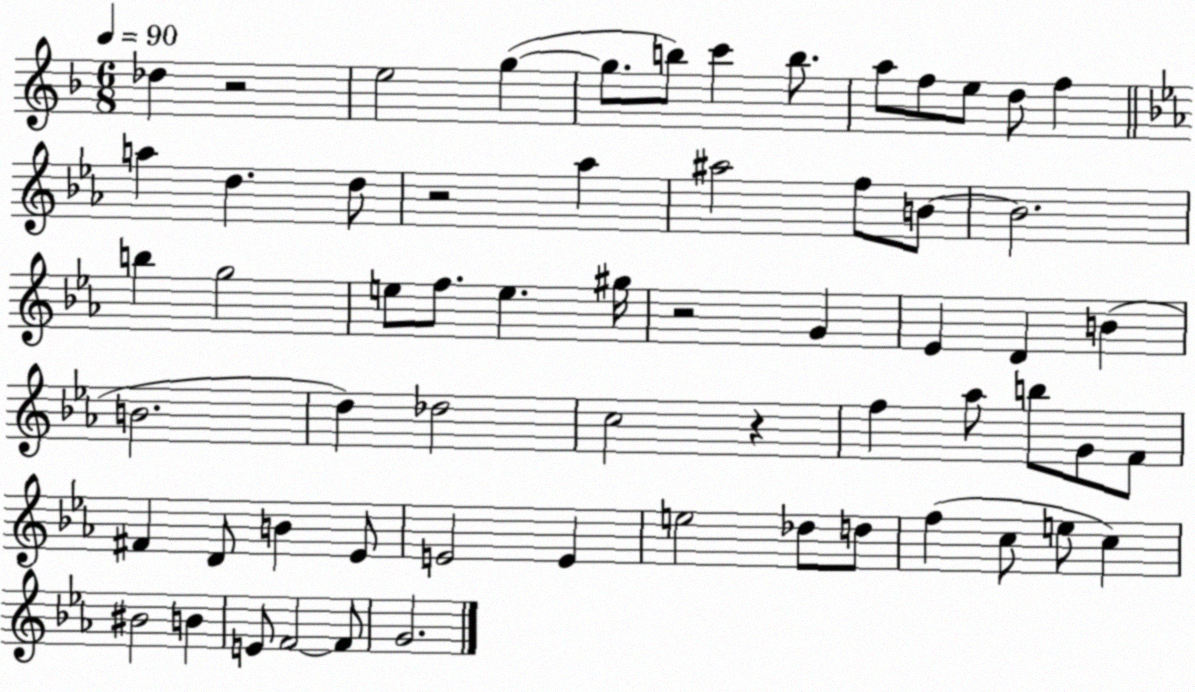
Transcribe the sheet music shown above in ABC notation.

X:1
T:
M:6/8
L:1/8
Q:1/4=90
K:F
_d2 z4 | e4 (g2- | g3/2 =b) c'2 =b3/2 | a f e d f2 ||
K:Cm
=a2 d3 d | z4 a2 | ^a4 f =B- | =B6 |
=b2 g4 | =e f3/2 =e3 ^g/2 | z4 G2 | E2 D2 (=B2 |
=B6 | d2) _d4 | c4 z2 | f2 a =b G F |
^F2 D =B2 E | =E4 =E2 | =e4 _d =d | (f2 c =e c2) |
^B4 =B2 | =E F4- F | G6 |]